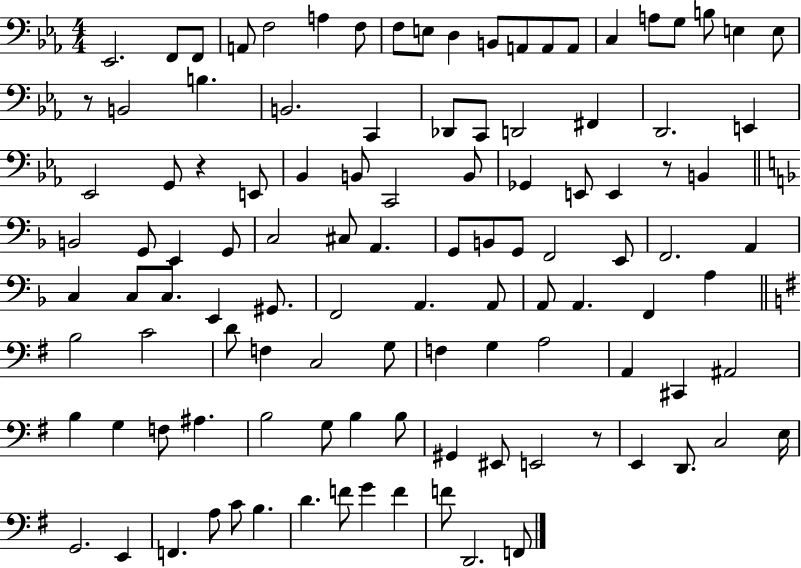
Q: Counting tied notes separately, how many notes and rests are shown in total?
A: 111